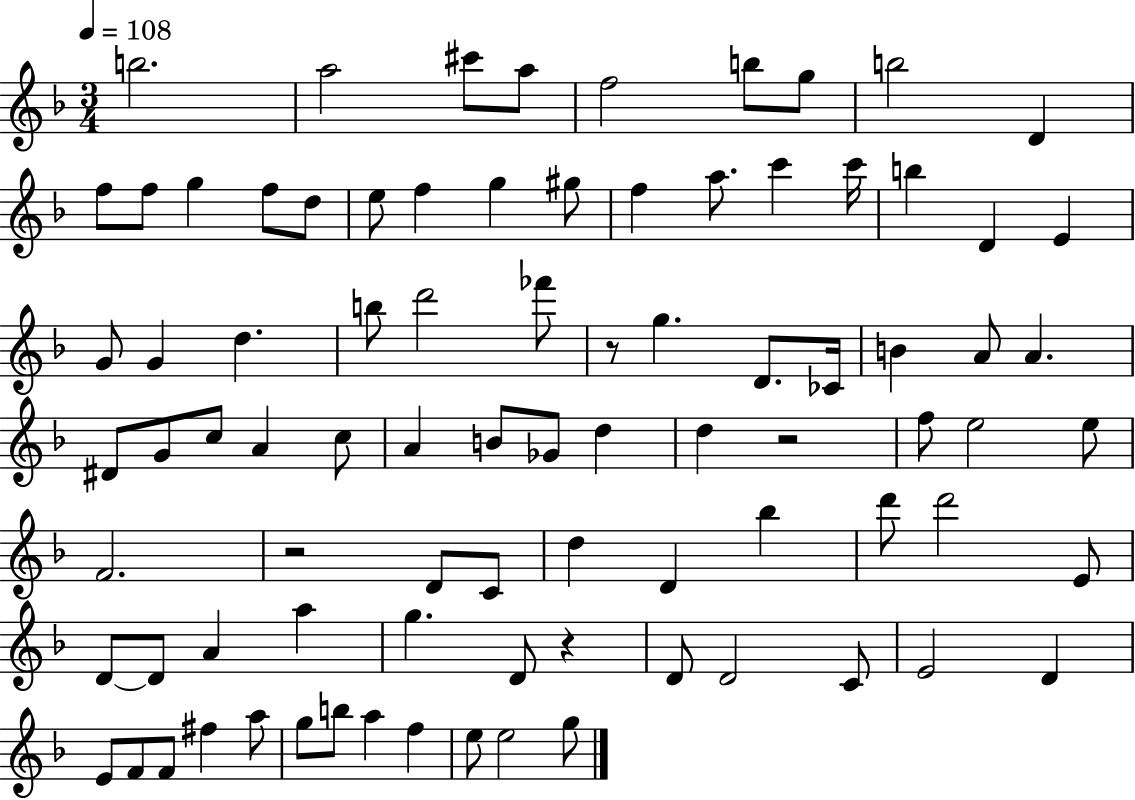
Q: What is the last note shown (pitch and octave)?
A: G5